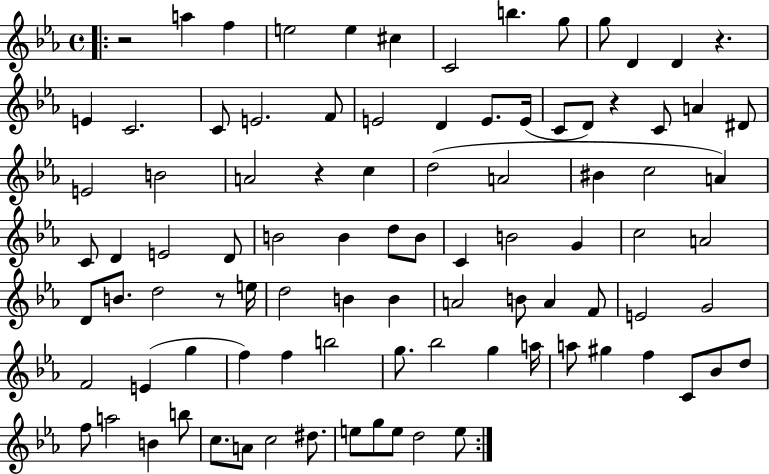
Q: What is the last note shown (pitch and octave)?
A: E5